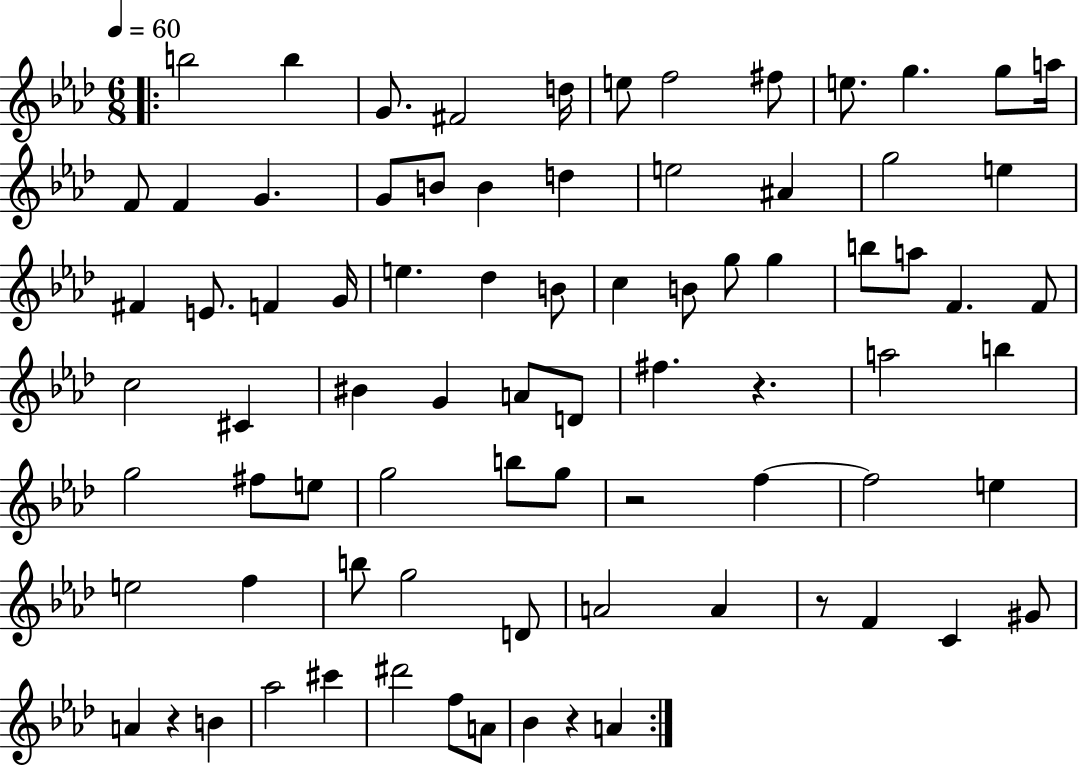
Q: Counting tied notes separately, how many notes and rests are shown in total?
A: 80